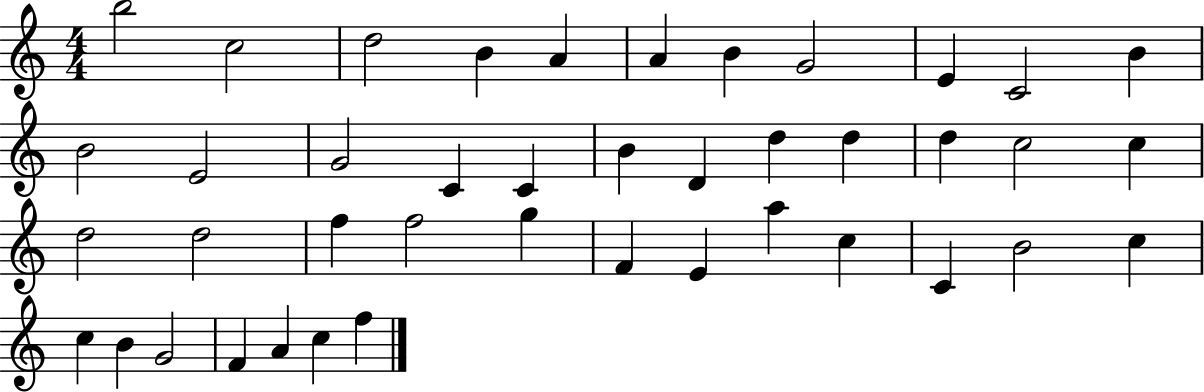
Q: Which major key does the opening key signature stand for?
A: C major